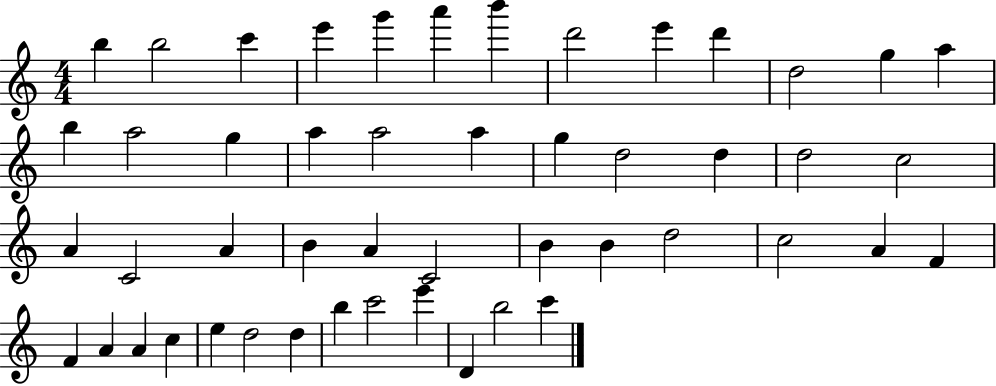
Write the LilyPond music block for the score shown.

{
  \clef treble
  \numericTimeSignature
  \time 4/4
  \key c \major
  b''4 b''2 c'''4 | e'''4 g'''4 a'''4 b'''4 | d'''2 e'''4 d'''4 | d''2 g''4 a''4 | \break b''4 a''2 g''4 | a''4 a''2 a''4 | g''4 d''2 d''4 | d''2 c''2 | \break a'4 c'2 a'4 | b'4 a'4 c'2 | b'4 b'4 d''2 | c''2 a'4 f'4 | \break f'4 a'4 a'4 c''4 | e''4 d''2 d''4 | b''4 c'''2 e'''4 | d'4 b''2 c'''4 | \break \bar "|."
}